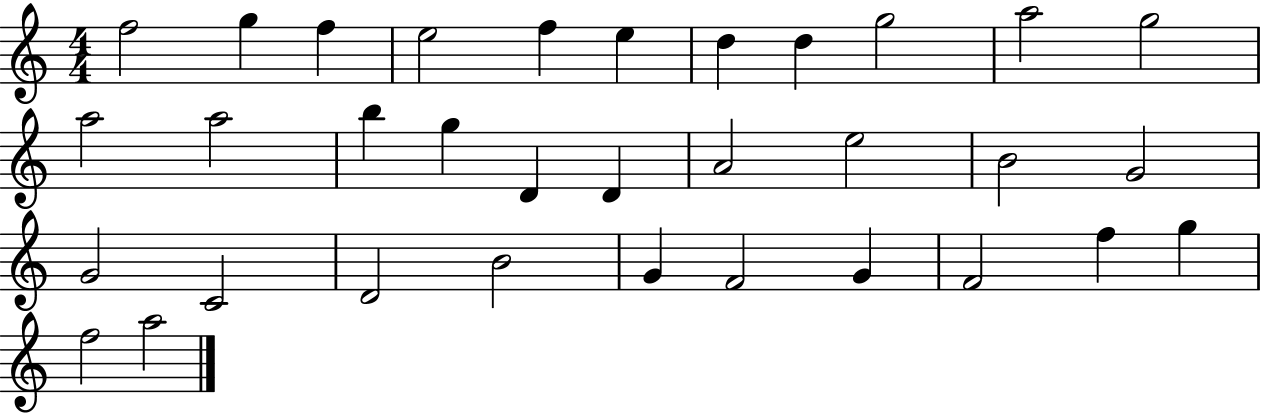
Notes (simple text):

F5/h G5/q F5/q E5/h F5/q E5/q D5/q D5/q G5/h A5/h G5/h A5/h A5/h B5/q G5/q D4/q D4/q A4/h E5/h B4/h G4/h G4/h C4/h D4/h B4/h G4/q F4/h G4/q F4/h F5/q G5/q F5/h A5/h